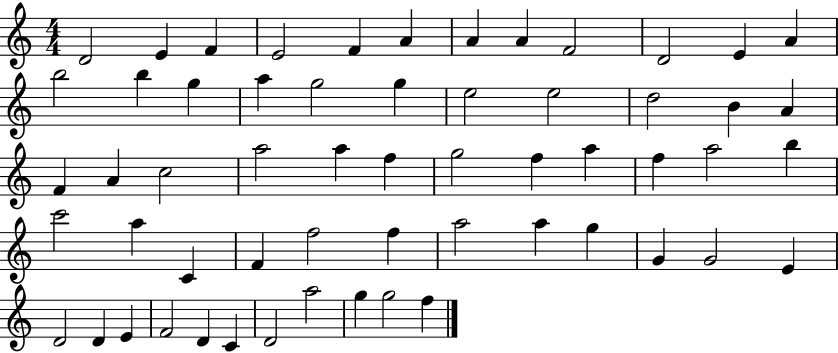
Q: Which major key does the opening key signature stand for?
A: C major